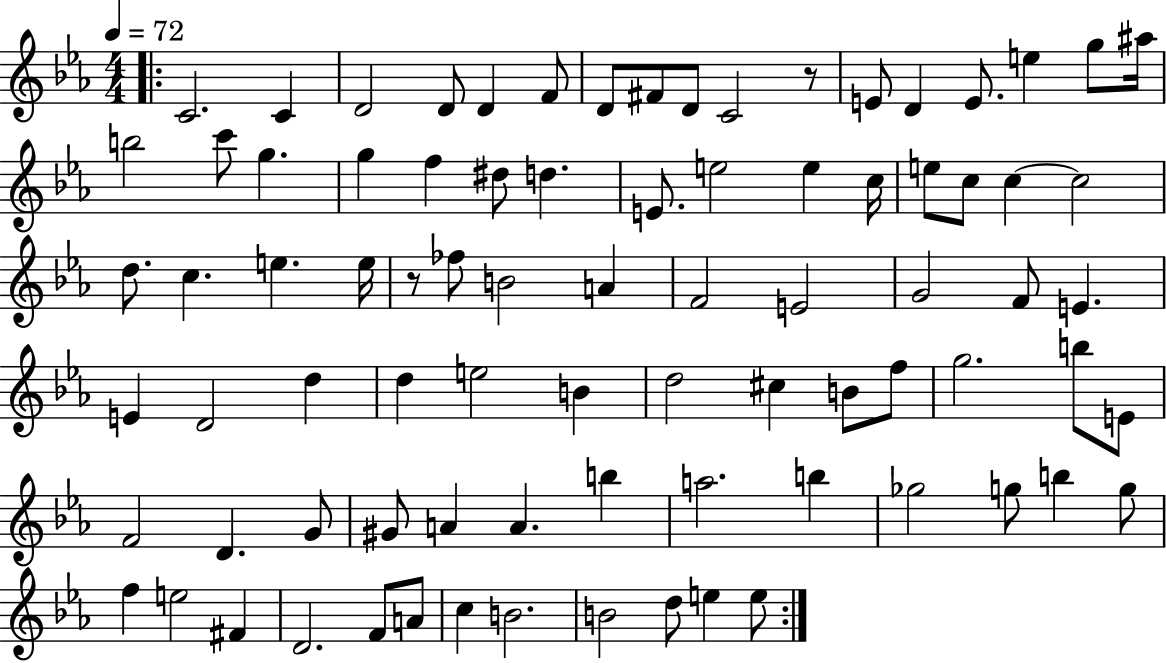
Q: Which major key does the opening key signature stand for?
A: Eb major